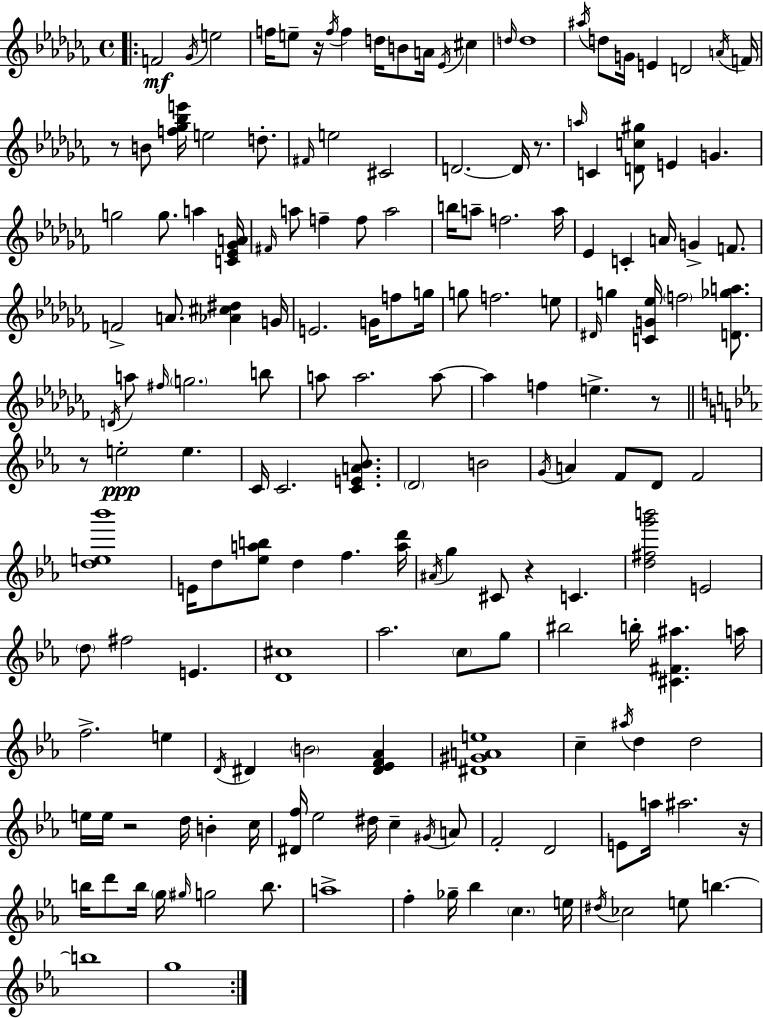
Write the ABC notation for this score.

X:1
T:
M:C
L:1/8
K:Abm
|: !mf!=F4 {/G/2} =e4 | =f/2 !tenuto!=e z/2 {/=f/2} =f2 =d/2 =B =A/2 {/_E/2} ^c2 | {=d/2} =d8 | {/^a/2} =d =G/2 =E2 =D4 {/=A/2} =F/2 |
z =B [=fg_b=e']/2 =e4 .=d3/2 | {^F/2} =e4 ^C4 | =D6- =D/2 z3/2 | {=a/2} =C2 [=D=c^g] =E2 =G3 |
=g4 =g3/2 =a2 [=CE_G=A]/2 | {^F/2} =a !tenuto!=f2 =f =a4 | =b/2 !tenuto!=a =f6 =a/2 | E2 .=C2 =A/2 !accent!=G2 =F3/2 |
!accent!=F4 =A3/2 [_A^c^d]2 =G/2 | =E6 =G/2 =f =g/2 | =g =f6 =e | {^D/2} =g2 [=C=Ge]/2 =f4 [=D_g=a]3/2 |
{/=D/2} =a {^f/2} =g6 =b | =a =a6 =a- | =a2 =f2 !accent!=e3 z ||
K:Cm
z !ppp!.=e4 =e3 | C/2 C6 [C=E=AB]3/2 | D4 =B4 | {/G/2} =A2 F D F4 |
[d=eb']8 | =E/2 d [_e=a=b] d2 f3 [=ad']/2 | {/^A/2} g2 ^C z2 =C3 | [d^fg'=b']4 =E4 |
d ^f4 =E3 | [D^c]8 | a6 c g | ^b4 .=b/2 [^C^F^a]3 =a/2 |
!accent!f6 =e2 | {/D/2} ^D2 =B4 [^DEFA]2 | [^D^G=A=e]8 | !tenuto!c2 {/^a/2} d2 d4 |
=e/2 =e/2 z4 d/2 .=B2 c/2 | [^Df]/2 e4 ^d/2 !tenuto!c2 {/^G/2} =A | .F4 D4 | =E =a/2 ^a6 z/2 |
=b/2 d' =b/2 g/2 {^g/2} =g4 =b3/2 | !accent!=a8 | .f2 !tenuto!_g/2 b2 c3 =e/2 | {/^d/2} _c4 =e =b3- |
=b8 | g8 :|